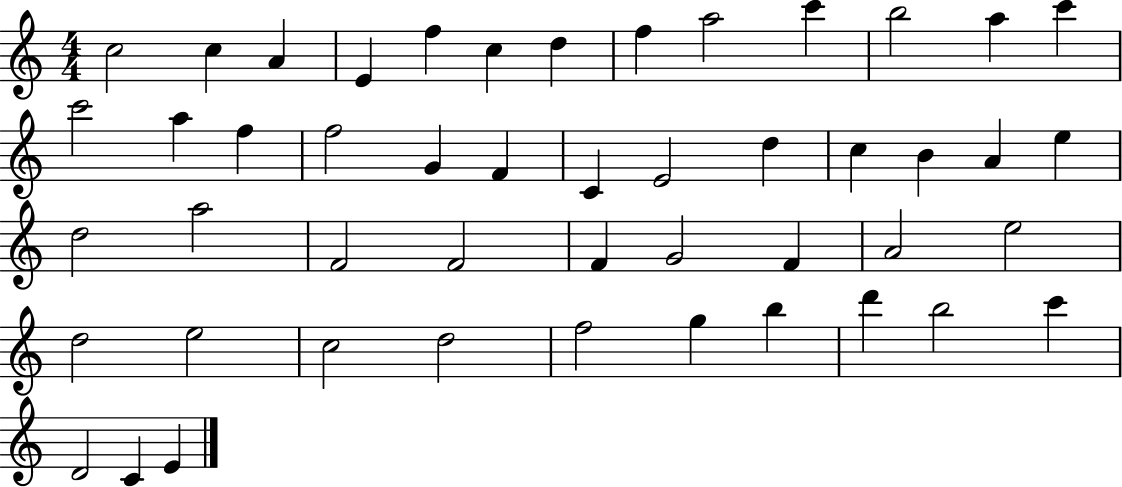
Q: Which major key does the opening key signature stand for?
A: C major